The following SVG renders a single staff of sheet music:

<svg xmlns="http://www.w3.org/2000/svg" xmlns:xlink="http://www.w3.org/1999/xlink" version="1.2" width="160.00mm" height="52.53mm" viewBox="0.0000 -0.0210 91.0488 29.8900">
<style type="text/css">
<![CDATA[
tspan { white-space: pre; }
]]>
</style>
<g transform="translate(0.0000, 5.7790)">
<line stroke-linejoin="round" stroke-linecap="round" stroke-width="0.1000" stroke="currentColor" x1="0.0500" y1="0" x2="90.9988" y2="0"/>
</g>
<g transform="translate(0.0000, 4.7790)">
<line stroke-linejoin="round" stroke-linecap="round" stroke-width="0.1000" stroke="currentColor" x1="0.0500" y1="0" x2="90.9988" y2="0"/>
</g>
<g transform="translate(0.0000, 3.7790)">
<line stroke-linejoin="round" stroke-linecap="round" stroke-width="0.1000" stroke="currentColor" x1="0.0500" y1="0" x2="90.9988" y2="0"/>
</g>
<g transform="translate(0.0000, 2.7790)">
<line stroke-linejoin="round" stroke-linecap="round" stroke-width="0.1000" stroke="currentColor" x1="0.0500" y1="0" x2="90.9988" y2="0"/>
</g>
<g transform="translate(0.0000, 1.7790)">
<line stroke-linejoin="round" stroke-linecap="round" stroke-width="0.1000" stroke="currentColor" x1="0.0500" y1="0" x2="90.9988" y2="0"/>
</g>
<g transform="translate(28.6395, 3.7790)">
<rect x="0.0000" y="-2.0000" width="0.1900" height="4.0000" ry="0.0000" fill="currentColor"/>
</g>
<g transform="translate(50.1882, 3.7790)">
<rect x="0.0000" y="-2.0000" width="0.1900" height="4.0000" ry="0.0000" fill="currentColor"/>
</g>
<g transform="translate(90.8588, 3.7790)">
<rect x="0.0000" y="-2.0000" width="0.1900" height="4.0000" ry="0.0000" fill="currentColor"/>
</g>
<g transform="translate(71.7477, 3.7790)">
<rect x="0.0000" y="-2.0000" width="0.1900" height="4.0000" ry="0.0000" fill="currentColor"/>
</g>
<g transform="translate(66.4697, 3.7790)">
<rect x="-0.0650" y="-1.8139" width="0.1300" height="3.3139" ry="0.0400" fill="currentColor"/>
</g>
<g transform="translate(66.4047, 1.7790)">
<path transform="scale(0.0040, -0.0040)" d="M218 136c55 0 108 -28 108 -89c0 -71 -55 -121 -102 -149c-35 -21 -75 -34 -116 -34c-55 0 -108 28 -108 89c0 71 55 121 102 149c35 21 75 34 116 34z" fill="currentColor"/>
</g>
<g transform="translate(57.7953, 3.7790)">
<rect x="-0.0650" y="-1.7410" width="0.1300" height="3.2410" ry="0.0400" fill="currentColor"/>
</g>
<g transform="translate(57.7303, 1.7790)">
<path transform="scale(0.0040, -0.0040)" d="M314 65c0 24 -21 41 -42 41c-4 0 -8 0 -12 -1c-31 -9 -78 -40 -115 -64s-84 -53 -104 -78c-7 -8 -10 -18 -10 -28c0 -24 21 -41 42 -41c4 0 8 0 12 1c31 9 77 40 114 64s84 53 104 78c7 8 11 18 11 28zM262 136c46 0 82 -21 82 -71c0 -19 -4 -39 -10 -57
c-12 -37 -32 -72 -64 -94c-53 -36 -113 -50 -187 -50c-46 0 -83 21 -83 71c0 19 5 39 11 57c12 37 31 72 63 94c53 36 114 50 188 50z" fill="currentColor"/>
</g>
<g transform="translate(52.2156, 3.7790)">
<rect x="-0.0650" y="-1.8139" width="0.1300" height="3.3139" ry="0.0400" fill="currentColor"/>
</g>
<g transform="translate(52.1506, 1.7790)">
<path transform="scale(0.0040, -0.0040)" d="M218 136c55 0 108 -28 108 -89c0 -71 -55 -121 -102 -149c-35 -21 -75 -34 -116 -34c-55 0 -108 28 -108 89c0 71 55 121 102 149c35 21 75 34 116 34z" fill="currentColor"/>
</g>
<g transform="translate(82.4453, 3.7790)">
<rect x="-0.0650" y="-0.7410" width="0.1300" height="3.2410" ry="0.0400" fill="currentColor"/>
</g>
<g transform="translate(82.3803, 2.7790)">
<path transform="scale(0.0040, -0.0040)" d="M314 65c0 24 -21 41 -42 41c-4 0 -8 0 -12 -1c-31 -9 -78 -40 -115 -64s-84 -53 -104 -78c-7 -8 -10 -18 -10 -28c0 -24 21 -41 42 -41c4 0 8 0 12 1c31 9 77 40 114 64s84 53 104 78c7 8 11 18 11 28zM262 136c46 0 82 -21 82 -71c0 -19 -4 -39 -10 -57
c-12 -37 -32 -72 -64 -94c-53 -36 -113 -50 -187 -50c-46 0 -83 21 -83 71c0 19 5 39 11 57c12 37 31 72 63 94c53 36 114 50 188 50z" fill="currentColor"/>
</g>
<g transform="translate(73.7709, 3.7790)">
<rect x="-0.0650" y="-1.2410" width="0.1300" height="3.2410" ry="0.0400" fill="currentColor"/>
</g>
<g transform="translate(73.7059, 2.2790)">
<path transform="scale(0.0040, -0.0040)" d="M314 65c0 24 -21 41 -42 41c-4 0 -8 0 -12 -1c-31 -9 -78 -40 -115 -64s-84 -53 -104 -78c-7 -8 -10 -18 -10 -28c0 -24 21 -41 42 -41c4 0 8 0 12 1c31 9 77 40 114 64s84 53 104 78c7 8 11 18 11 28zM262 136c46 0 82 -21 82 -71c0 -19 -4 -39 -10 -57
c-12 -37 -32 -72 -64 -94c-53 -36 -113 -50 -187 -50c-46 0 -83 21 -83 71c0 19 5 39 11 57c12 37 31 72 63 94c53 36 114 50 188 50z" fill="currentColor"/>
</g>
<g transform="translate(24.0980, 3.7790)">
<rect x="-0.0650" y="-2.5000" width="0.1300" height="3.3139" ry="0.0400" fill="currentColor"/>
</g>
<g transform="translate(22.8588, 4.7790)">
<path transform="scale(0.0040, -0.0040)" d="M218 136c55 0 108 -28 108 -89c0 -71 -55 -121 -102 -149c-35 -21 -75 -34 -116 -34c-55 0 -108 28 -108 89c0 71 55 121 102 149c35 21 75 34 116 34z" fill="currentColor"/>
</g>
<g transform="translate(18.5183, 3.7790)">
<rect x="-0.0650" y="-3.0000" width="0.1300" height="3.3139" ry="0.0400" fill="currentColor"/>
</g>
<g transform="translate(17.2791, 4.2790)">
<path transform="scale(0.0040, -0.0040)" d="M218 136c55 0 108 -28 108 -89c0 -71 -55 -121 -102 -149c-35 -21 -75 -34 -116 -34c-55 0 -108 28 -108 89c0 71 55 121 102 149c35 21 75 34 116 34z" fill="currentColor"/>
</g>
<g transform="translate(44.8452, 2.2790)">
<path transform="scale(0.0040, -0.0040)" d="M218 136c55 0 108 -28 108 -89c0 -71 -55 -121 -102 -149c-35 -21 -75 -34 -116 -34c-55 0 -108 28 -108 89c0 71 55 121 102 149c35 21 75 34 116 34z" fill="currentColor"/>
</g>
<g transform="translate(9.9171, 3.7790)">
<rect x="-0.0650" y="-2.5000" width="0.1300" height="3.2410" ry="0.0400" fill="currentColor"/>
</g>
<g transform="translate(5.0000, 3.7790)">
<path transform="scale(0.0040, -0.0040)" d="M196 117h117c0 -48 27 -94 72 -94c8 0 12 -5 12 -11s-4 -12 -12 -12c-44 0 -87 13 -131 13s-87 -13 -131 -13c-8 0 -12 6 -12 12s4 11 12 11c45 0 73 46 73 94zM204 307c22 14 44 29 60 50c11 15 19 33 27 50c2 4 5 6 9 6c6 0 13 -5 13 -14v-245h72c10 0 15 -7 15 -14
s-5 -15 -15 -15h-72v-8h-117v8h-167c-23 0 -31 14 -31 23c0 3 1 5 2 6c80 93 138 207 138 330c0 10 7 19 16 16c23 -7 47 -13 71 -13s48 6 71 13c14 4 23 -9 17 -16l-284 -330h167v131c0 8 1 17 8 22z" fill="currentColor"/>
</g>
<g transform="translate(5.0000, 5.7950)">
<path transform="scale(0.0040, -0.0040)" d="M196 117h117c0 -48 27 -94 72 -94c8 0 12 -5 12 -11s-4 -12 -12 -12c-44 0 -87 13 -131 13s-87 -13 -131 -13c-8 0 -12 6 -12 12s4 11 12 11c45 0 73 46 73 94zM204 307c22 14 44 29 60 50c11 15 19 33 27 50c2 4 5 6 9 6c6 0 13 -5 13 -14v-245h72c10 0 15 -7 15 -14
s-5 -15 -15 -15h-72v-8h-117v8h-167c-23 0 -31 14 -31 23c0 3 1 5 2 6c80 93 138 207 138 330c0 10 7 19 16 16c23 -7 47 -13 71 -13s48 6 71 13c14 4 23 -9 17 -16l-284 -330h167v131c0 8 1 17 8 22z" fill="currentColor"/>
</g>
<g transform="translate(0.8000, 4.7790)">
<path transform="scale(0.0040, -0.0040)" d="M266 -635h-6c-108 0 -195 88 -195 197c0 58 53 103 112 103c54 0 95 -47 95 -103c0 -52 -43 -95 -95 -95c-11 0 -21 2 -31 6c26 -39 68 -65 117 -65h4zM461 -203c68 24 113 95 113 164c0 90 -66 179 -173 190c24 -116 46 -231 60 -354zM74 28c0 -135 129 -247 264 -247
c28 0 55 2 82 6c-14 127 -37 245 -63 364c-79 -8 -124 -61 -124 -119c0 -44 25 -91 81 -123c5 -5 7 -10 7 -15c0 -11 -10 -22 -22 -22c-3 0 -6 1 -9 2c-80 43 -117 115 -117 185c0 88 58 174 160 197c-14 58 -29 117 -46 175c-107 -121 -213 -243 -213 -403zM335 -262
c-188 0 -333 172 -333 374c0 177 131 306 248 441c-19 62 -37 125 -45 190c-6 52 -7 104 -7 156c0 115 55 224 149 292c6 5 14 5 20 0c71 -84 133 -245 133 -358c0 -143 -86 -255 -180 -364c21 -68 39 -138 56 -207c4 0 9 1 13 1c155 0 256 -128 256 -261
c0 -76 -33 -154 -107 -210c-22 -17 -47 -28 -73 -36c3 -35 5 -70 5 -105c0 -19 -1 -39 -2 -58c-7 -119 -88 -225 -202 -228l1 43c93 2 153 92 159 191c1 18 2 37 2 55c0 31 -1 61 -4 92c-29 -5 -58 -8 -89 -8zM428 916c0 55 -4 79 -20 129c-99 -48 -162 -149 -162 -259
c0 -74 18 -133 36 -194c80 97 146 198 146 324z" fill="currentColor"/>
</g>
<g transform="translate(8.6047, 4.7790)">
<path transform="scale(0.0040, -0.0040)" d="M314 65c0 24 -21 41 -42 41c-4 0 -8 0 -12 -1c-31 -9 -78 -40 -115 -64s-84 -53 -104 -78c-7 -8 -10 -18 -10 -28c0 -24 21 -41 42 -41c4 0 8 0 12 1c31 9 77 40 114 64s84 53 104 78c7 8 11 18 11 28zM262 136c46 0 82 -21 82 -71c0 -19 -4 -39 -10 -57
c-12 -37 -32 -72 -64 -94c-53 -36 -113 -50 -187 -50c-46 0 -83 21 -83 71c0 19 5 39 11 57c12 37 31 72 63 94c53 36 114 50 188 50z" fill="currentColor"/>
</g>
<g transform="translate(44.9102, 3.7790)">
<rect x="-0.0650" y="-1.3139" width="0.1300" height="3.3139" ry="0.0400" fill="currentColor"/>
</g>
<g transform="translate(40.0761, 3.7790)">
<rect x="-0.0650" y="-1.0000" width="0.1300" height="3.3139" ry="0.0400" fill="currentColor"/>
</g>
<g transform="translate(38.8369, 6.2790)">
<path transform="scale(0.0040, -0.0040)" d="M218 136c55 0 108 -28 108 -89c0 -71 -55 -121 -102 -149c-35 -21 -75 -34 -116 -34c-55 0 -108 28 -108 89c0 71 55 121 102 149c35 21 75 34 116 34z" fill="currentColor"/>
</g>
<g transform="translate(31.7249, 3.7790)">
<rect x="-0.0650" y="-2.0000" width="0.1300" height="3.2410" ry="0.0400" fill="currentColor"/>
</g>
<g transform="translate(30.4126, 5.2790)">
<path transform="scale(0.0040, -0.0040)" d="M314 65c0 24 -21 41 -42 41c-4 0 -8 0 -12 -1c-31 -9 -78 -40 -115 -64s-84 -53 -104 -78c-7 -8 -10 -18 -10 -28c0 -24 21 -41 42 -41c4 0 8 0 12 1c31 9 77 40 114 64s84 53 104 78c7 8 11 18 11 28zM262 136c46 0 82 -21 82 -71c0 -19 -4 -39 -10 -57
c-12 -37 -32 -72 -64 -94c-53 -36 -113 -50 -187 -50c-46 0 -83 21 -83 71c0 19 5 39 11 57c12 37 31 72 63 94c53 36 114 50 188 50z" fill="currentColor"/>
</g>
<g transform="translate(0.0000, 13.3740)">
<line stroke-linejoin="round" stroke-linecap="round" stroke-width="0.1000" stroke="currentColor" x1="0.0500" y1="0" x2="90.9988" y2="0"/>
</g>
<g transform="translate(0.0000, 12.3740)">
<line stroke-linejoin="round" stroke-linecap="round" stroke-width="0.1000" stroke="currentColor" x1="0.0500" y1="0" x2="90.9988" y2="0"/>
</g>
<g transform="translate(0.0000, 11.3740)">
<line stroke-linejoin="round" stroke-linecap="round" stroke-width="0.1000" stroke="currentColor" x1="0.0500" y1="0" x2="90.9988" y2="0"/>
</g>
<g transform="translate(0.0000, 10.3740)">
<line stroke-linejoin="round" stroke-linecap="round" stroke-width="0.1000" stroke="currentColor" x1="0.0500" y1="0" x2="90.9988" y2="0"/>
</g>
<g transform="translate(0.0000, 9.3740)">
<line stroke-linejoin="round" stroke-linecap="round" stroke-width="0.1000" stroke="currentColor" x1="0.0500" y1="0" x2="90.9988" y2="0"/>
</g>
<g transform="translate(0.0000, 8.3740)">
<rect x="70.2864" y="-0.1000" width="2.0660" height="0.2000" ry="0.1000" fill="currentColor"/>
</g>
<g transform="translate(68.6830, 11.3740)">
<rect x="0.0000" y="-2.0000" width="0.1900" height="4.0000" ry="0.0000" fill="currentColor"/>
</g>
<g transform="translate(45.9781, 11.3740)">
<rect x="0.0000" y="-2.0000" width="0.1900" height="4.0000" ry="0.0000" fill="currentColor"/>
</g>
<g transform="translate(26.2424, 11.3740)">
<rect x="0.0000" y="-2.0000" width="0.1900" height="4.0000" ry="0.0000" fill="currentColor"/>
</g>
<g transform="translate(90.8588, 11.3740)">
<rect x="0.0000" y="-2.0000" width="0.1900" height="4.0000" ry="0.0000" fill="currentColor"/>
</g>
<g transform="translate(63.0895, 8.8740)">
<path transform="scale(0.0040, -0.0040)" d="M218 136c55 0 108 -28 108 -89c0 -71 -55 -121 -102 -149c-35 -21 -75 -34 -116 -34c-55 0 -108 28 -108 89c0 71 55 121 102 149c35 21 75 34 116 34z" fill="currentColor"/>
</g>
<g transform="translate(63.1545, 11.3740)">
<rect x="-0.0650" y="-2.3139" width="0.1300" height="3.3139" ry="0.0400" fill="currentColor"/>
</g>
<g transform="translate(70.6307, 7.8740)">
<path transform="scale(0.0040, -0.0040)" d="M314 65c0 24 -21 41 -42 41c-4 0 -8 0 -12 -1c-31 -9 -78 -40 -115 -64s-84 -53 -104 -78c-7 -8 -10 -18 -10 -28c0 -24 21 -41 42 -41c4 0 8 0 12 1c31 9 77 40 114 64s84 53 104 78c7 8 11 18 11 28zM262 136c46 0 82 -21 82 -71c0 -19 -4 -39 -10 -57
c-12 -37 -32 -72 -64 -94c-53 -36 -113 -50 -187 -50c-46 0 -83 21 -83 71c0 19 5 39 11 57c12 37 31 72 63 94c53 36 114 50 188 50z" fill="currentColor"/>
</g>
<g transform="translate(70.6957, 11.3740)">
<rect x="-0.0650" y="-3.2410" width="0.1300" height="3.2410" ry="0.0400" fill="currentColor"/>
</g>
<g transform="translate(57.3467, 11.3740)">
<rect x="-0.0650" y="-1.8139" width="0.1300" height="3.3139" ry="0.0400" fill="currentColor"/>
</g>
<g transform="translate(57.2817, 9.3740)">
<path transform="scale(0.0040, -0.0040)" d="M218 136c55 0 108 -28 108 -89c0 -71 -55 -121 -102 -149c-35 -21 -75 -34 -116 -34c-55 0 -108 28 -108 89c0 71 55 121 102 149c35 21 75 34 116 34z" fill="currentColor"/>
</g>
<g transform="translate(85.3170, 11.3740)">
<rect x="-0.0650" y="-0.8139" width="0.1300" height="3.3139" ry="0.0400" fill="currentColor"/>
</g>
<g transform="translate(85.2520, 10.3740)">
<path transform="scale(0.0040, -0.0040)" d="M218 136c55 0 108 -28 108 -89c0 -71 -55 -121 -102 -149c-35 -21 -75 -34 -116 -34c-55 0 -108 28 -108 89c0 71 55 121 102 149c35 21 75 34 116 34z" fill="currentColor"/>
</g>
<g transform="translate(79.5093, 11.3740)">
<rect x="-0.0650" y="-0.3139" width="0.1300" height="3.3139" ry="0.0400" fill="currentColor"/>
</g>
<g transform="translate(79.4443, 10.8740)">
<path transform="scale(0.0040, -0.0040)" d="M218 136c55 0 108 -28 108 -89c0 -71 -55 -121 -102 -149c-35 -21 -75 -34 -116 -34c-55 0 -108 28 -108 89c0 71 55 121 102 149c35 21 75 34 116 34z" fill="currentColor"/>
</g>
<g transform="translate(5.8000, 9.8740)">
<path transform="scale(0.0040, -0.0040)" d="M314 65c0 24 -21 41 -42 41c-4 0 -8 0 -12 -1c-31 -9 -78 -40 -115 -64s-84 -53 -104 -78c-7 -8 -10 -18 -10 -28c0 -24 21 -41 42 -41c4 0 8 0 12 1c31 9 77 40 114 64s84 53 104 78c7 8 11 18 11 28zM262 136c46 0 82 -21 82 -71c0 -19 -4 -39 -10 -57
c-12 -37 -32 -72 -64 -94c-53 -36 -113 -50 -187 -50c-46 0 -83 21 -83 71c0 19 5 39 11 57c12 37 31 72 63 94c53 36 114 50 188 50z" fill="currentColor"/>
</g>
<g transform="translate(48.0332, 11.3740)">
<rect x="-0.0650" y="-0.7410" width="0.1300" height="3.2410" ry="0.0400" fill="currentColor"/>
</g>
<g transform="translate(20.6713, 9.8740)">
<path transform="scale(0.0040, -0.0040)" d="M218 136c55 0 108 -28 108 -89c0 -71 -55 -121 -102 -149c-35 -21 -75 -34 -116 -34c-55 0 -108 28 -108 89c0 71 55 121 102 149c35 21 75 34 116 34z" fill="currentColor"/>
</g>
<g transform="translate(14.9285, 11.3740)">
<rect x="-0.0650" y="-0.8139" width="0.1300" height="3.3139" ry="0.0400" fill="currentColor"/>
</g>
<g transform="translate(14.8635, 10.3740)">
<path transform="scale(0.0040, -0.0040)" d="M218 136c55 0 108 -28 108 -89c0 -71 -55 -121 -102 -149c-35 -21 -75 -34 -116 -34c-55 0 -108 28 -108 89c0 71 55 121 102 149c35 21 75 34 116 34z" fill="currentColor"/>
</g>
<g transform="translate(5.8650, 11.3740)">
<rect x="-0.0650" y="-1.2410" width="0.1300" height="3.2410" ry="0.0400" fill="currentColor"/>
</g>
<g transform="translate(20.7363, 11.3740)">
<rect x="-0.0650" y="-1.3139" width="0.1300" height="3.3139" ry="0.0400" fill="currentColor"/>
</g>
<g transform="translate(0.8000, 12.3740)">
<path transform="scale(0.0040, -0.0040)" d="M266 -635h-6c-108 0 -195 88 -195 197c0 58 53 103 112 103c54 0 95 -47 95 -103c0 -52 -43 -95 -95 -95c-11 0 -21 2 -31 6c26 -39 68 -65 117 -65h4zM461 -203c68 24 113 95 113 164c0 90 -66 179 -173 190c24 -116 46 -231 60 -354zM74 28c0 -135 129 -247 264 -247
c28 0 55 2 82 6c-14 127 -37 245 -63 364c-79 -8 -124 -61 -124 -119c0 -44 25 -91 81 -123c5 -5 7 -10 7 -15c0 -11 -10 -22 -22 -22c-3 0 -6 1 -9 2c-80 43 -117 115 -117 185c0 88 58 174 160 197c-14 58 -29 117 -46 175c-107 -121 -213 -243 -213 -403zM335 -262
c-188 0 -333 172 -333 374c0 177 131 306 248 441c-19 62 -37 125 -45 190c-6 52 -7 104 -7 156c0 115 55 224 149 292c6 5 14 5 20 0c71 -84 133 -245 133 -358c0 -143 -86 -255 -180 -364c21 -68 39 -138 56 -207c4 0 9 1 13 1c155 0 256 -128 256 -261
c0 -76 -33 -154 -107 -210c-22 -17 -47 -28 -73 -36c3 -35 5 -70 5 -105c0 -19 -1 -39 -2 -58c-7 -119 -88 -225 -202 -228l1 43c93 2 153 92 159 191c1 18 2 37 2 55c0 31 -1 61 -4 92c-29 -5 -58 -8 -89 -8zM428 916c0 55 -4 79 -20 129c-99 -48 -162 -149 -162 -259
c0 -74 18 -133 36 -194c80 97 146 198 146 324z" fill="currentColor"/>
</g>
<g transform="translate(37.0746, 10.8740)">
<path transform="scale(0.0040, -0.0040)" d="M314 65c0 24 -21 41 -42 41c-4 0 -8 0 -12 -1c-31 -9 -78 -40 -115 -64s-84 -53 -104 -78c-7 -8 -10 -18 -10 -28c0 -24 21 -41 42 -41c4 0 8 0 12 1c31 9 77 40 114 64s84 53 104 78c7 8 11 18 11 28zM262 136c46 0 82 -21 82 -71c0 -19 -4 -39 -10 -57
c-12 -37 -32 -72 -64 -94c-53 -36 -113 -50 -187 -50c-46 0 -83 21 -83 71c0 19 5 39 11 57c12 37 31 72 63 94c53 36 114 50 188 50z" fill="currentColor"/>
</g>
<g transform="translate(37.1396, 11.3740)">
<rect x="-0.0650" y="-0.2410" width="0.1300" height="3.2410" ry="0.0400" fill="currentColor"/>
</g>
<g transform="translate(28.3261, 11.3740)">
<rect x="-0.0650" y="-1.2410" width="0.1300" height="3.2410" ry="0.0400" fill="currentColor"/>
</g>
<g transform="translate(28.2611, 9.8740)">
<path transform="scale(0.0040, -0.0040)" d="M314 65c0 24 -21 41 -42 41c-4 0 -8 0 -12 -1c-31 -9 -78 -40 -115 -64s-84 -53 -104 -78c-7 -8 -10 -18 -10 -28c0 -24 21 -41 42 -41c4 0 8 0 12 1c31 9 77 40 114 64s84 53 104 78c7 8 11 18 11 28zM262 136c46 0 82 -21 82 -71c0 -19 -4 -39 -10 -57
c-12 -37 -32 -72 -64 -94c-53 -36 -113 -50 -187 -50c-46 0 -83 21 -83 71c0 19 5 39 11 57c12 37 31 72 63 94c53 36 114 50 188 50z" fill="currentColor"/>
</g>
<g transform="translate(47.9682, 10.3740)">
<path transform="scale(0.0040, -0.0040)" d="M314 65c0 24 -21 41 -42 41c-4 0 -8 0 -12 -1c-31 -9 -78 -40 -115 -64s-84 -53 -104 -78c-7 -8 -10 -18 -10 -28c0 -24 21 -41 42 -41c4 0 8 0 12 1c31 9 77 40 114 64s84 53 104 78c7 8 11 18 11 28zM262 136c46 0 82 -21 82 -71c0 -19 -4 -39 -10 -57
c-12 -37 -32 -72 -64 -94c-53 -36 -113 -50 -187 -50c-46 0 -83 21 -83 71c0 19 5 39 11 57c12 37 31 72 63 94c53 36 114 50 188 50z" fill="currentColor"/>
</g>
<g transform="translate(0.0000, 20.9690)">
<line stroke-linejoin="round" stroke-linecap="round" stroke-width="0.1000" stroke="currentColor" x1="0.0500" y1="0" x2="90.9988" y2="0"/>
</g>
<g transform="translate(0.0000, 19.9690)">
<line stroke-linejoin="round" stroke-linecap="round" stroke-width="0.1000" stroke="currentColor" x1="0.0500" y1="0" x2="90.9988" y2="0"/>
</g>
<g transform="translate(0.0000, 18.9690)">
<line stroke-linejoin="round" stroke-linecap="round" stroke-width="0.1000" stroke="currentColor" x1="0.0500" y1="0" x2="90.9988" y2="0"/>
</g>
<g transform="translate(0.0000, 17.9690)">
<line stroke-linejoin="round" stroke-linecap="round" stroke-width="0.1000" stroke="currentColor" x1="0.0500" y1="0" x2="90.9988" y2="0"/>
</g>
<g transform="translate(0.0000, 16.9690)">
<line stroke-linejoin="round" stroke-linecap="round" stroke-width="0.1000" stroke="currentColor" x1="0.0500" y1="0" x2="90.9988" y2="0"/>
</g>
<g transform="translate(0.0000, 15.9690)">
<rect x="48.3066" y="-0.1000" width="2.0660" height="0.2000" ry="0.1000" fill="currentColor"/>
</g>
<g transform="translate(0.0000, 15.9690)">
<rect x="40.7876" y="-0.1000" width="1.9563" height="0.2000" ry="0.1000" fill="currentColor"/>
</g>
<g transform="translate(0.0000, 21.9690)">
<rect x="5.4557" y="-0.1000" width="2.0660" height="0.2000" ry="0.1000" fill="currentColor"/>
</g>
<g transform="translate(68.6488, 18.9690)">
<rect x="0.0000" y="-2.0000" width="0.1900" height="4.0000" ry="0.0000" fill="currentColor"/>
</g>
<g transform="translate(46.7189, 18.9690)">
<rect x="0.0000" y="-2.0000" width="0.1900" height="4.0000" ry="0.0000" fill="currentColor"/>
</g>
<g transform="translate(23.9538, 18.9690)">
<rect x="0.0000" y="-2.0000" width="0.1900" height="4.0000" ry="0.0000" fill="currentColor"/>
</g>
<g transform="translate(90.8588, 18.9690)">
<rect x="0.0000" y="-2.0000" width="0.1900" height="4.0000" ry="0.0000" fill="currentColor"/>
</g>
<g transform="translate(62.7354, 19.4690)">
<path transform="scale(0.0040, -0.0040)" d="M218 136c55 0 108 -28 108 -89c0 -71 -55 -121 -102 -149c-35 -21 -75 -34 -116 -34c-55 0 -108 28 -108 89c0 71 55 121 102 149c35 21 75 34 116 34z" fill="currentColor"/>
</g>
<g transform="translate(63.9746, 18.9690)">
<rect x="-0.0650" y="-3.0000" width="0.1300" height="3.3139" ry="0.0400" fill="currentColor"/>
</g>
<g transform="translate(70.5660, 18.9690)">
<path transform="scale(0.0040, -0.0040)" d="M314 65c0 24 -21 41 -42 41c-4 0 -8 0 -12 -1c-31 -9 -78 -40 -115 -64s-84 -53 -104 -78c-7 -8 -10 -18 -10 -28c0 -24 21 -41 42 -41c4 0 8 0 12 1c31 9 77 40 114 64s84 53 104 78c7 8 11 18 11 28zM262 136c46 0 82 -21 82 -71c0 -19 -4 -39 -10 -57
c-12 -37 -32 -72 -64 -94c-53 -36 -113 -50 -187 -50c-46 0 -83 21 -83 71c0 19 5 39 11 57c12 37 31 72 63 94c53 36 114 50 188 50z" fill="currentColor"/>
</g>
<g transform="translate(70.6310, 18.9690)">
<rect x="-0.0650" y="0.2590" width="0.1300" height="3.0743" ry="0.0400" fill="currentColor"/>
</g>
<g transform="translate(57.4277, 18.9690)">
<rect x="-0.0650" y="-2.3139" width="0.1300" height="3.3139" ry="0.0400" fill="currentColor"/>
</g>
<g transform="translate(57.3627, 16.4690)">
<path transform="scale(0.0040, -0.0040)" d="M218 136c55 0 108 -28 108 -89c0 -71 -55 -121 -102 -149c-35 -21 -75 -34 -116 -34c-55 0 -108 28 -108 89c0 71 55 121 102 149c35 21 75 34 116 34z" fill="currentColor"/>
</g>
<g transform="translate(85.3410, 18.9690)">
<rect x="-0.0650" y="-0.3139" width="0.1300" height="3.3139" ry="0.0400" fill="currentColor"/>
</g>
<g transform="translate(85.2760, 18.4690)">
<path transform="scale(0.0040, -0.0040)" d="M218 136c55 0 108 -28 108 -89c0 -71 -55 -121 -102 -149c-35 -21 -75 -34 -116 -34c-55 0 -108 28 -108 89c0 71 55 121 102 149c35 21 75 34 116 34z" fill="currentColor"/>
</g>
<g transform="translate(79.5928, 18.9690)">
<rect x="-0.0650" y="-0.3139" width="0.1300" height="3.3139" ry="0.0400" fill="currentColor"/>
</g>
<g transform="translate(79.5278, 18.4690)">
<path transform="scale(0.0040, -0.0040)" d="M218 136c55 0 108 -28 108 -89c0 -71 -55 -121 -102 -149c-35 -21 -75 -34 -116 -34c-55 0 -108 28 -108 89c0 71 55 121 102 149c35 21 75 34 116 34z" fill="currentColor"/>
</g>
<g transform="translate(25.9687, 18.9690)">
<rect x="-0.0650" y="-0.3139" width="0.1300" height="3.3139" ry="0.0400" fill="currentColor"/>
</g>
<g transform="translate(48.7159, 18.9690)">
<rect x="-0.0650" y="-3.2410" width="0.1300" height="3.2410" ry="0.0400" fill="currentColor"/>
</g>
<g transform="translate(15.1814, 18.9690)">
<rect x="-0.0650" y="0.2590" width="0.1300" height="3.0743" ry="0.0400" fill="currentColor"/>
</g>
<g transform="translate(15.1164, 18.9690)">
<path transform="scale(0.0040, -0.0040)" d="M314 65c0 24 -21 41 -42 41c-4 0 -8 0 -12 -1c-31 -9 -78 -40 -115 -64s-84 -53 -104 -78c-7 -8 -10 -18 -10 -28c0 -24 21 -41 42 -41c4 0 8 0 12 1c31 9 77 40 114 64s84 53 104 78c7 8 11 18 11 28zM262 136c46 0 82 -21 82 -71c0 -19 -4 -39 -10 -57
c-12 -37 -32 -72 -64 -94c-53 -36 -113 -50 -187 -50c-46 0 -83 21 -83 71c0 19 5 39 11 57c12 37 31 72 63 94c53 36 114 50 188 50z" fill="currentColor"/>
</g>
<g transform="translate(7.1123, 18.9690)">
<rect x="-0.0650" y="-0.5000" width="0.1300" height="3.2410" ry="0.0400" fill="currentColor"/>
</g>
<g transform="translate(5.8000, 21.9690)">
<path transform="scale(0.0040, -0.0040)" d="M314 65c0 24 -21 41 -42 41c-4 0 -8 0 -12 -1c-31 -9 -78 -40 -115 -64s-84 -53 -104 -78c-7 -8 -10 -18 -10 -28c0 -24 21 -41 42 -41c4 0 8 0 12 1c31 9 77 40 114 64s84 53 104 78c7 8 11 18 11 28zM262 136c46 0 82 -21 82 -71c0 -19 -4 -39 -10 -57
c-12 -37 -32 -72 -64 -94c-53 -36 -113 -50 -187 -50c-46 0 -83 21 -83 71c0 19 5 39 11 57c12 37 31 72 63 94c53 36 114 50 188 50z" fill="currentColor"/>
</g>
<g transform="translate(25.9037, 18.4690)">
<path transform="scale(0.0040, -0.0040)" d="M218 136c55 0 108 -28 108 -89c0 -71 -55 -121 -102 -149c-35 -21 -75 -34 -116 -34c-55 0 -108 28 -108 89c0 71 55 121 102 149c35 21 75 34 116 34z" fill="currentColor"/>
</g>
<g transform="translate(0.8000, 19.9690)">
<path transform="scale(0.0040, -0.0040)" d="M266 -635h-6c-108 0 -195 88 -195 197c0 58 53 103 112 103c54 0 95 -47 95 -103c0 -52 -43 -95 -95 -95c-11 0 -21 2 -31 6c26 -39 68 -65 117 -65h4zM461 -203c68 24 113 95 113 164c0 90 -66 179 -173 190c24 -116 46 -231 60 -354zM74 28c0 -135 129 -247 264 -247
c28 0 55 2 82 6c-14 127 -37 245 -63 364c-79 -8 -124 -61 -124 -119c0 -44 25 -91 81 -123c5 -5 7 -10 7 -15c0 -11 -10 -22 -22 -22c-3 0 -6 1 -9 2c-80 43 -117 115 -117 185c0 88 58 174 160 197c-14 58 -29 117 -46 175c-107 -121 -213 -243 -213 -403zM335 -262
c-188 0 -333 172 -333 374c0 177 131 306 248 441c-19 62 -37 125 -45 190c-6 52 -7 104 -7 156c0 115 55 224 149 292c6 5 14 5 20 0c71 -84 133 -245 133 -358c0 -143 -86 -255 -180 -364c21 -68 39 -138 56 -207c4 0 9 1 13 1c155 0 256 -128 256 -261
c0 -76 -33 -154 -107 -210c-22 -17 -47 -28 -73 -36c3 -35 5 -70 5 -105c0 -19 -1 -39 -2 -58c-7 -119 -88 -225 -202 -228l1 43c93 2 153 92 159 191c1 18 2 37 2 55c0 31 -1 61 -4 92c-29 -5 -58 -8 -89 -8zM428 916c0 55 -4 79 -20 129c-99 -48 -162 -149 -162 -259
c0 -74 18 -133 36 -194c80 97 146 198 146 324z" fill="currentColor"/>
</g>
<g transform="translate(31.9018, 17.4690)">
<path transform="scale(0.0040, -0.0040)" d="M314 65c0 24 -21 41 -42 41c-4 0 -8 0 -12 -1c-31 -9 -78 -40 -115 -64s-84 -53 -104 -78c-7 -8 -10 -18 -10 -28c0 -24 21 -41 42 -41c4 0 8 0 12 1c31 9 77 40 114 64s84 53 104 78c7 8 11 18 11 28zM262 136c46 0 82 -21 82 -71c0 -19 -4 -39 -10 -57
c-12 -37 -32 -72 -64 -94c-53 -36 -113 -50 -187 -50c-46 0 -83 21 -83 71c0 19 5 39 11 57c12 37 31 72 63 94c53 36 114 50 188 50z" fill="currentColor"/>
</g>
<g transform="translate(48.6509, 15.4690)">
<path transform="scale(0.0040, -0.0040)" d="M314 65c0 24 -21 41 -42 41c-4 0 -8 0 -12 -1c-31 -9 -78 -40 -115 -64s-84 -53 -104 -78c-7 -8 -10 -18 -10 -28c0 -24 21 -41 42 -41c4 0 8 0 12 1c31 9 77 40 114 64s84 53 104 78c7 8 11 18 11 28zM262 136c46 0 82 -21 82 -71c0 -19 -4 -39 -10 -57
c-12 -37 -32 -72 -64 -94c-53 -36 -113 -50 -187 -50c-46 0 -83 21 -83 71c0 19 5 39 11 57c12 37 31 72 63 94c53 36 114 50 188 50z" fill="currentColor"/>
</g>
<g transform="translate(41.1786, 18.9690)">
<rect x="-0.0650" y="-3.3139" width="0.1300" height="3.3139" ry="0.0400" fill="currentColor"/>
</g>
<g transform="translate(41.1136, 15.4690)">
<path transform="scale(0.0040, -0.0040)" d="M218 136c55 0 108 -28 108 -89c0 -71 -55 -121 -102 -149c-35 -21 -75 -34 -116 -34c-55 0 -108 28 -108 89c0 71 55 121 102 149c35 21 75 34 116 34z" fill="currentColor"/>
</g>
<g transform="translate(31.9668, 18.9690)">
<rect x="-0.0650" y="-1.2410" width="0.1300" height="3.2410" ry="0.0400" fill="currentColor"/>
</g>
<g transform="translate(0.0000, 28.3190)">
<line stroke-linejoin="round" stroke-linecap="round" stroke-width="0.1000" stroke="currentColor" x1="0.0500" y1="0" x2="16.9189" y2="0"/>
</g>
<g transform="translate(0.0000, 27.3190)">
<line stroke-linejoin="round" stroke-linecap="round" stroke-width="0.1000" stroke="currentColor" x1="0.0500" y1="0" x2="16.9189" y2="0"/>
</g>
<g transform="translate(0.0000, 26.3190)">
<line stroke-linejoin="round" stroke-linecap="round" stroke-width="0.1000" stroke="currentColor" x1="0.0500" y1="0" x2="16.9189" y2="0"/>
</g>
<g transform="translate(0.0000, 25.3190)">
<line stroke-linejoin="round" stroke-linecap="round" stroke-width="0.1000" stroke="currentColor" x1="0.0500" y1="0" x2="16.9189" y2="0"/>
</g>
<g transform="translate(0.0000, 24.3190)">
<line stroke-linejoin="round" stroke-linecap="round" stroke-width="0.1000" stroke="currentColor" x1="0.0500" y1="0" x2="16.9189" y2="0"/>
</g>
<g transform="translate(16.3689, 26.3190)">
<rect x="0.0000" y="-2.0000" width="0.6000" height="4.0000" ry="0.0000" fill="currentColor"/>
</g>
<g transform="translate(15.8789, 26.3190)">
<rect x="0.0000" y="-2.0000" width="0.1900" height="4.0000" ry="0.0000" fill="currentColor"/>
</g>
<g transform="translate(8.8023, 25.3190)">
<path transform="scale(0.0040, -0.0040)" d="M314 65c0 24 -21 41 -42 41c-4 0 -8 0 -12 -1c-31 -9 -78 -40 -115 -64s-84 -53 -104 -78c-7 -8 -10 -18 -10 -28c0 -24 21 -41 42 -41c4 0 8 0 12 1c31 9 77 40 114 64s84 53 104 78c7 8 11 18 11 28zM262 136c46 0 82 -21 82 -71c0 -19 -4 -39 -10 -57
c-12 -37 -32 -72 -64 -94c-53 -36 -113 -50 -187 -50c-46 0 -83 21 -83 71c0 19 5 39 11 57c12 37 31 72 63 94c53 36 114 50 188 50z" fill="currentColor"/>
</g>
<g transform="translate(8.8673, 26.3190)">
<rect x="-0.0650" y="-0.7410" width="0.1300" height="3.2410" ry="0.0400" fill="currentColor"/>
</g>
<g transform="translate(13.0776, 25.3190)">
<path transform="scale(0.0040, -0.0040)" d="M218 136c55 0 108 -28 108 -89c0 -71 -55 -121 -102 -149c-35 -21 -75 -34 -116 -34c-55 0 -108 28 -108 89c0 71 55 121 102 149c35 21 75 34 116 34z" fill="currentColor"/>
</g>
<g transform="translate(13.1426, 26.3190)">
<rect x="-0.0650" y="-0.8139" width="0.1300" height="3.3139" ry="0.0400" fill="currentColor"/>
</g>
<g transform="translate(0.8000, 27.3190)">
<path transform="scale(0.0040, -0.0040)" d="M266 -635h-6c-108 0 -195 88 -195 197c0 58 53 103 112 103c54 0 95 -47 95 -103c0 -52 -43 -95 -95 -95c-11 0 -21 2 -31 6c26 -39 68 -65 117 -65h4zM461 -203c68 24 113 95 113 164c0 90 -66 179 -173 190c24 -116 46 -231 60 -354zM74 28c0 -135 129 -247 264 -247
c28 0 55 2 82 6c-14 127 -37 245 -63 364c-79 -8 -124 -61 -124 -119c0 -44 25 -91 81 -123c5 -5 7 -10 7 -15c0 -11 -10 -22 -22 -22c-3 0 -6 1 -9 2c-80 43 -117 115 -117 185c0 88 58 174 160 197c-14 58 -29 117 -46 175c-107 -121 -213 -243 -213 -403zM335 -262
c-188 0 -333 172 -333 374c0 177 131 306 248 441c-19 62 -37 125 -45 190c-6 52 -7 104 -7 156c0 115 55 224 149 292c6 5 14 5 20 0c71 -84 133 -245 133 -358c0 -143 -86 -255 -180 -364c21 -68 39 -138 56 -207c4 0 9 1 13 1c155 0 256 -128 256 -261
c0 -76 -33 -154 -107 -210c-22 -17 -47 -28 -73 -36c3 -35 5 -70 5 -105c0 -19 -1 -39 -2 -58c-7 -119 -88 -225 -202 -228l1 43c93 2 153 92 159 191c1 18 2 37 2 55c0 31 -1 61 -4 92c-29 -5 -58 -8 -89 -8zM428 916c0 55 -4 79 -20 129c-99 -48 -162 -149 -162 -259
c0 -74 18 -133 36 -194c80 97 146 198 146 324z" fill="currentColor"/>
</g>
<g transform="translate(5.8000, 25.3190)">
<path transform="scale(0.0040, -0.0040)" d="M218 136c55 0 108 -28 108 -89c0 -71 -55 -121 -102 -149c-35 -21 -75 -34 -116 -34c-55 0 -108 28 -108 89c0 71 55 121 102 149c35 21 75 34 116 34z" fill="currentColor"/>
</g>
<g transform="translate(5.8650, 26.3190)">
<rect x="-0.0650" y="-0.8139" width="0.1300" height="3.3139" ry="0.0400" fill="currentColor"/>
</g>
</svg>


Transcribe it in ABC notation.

X:1
T:
M:4/4
L:1/8
K:C
G4 A2 G2 | F4 D2 e2 | f2 f4 f2 | e4 d4 |
e4 d2 e2 | e4 c4 | d4 f2 g2 | b4 c2 d2 |
C4 B4 | c2 e4 b2 | b4 g2 A2 | B4 c2 c2 |
d2 d4 d2 |]